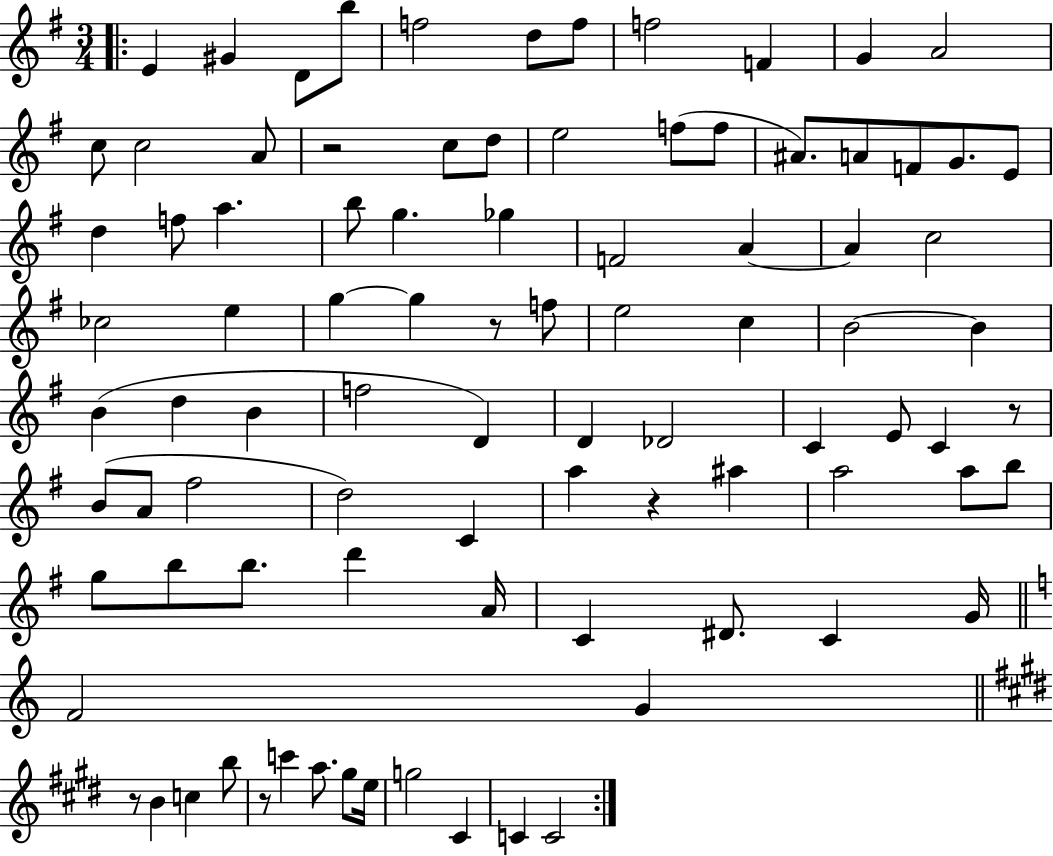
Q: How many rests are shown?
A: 6